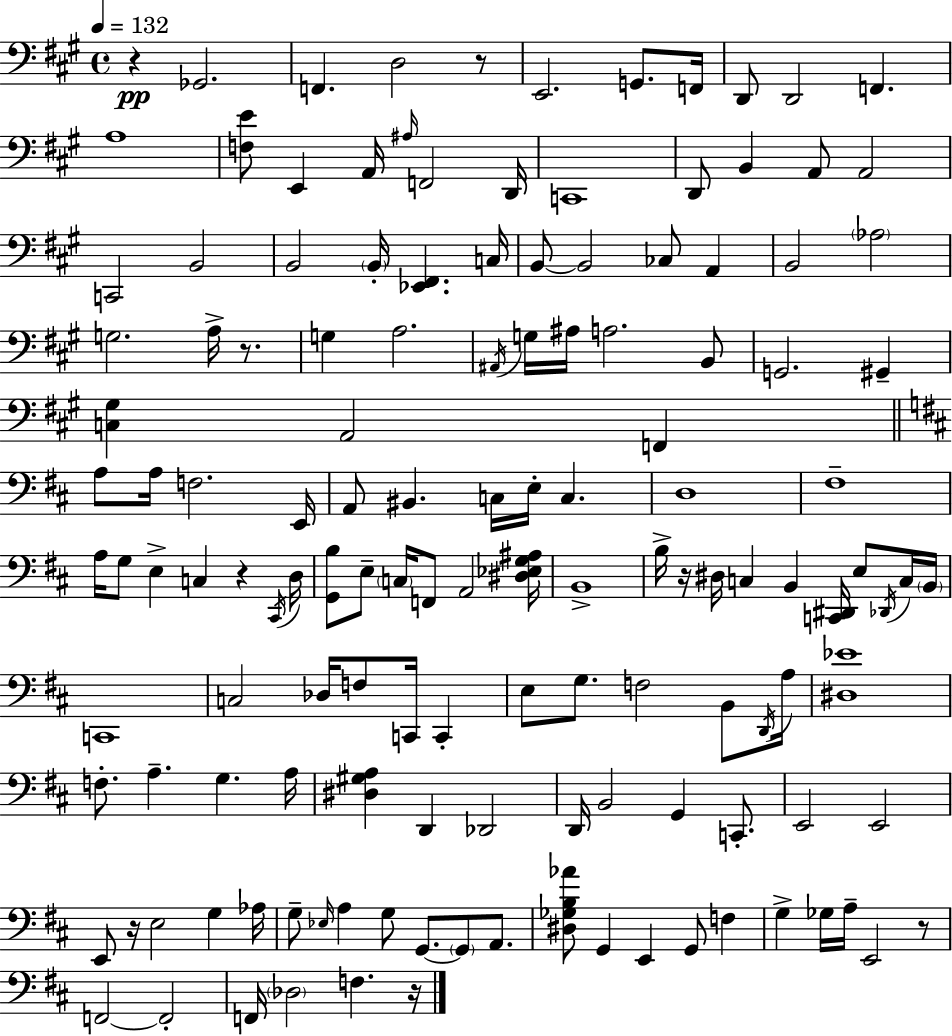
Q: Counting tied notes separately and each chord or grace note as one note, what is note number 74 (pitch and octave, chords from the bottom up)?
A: C3